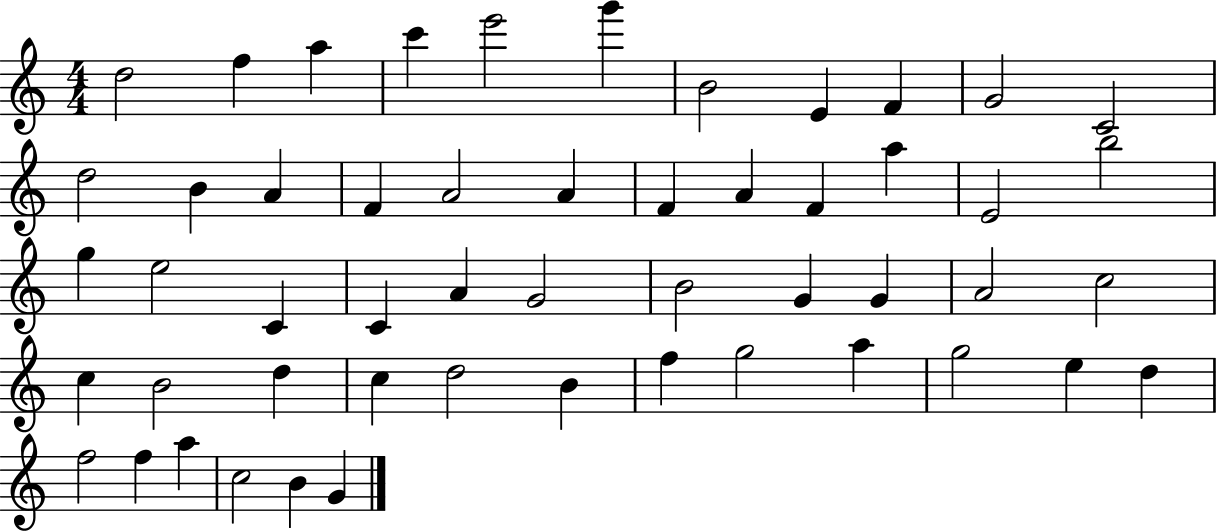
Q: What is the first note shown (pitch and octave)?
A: D5